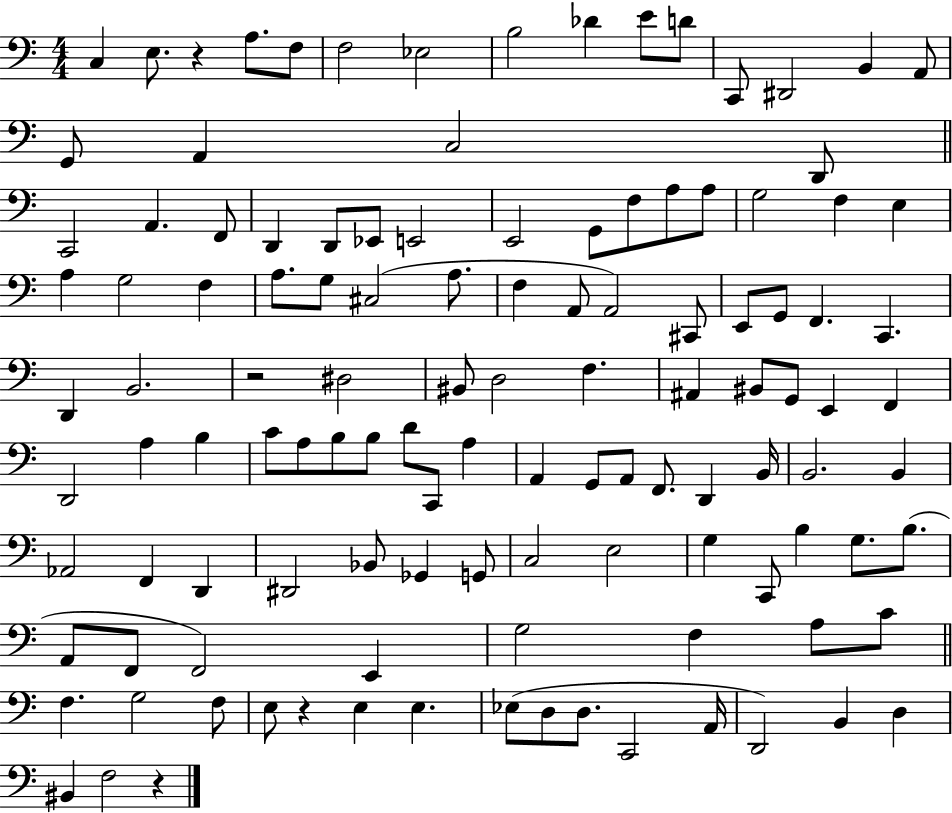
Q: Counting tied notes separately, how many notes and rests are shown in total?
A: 119